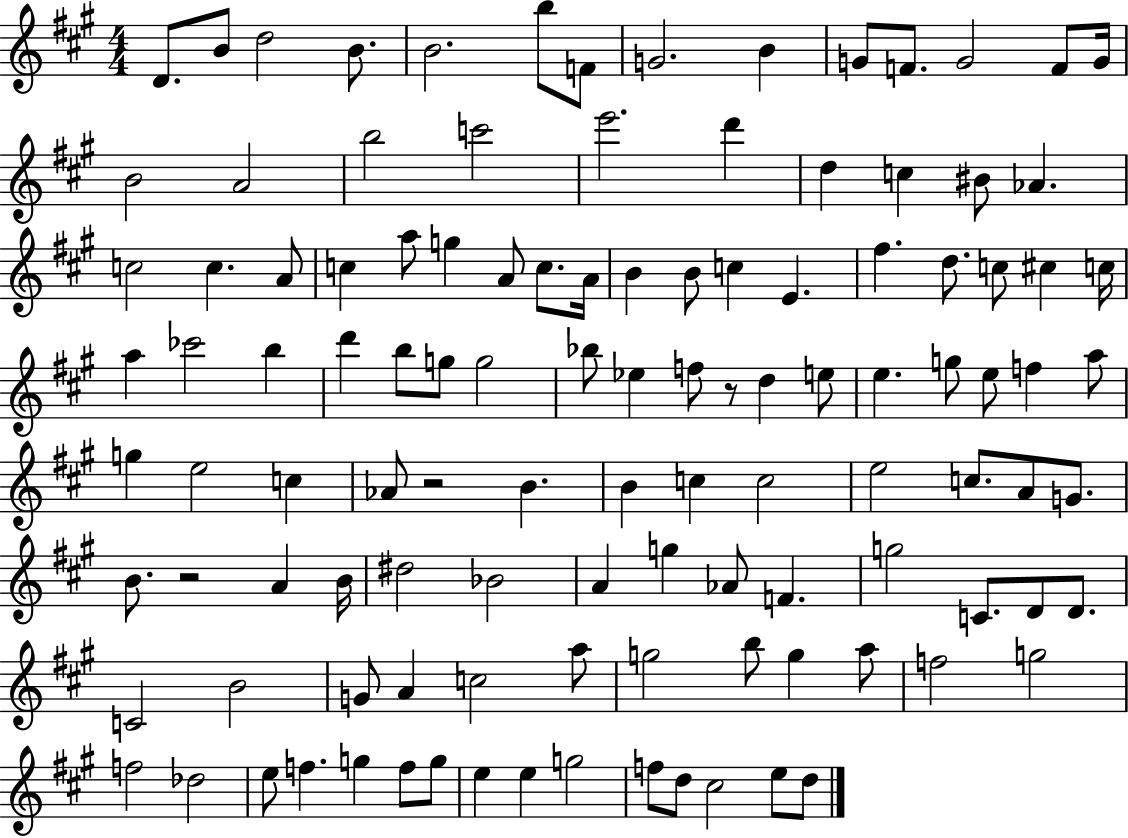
D4/e. B4/e D5/h B4/e. B4/h. B5/e F4/e G4/h. B4/q G4/e F4/e. G4/h F4/e G4/s B4/h A4/h B5/h C6/h E6/h. D6/q D5/q C5/q B#4/e Ab4/q. C5/h C5/q. A4/e C5/q A5/e G5/q A4/e C5/e. A4/s B4/q B4/e C5/q E4/q. F#5/q. D5/e. C5/e C#5/q C5/s A5/q Cb6/h B5/q D6/q B5/e G5/e G5/h Bb5/e Eb5/q F5/e R/e D5/q E5/e E5/q. G5/e E5/e F5/q A5/e G5/q E5/h C5/q Ab4/e R/h B4/q. B4/q C5/q C5/h E5/h C5/e. A4/e G4/e. B4/e. R/h A4/q B4/s D#5/h Bb4/h A4/q G5/q Ab4/e F4/q. G5/h C4/e. D4/e D4/e. C4/h B4/h G4/e A4/q C5/h A5/e G5/h B5/e G5/q A5/e F5/h G5/h F5/h Db5/h E5/e F5/q. G5/q F5/e G5/e E5/q E5/q G5/h F5/e D5/e C#5/h E5/e D5/e